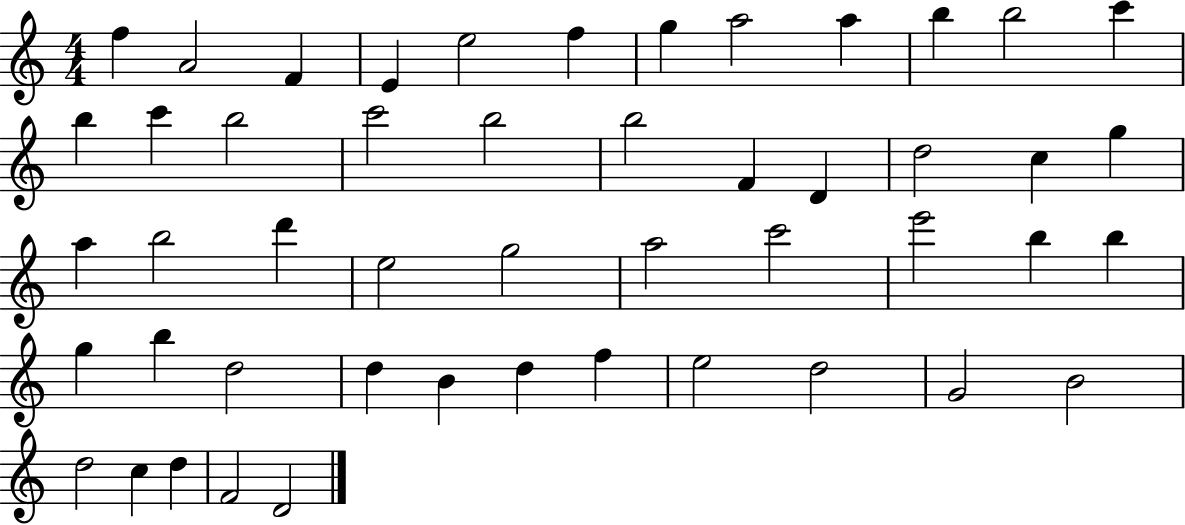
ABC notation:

X:1
T:
M:4/4
L:1/8
K:C
f2 A4 F2 | E2 e4 f2 | g2 a4 a2 | b2 b4 c'2 |
b2 c'2 b4 | c'4 b4 | b4 F2 D2 | d4 c2 g2 |
a2 b4 d'2 | e4 g4 | a4 c'4 | e'4 b2 b2 |
g2 b2 d4 | d2 B2 d2 f2 | e4 d4 | G4 B4 |
d4 c2 d2 | F4 D4 |]